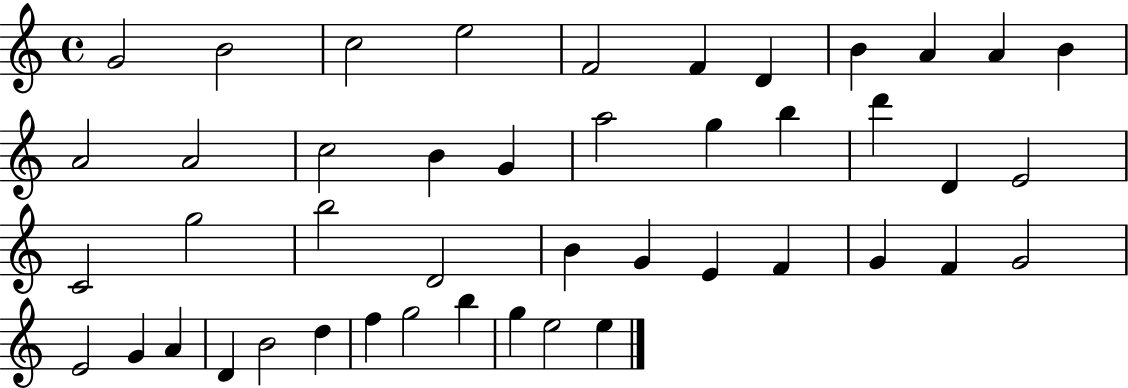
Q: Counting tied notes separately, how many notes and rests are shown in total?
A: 45